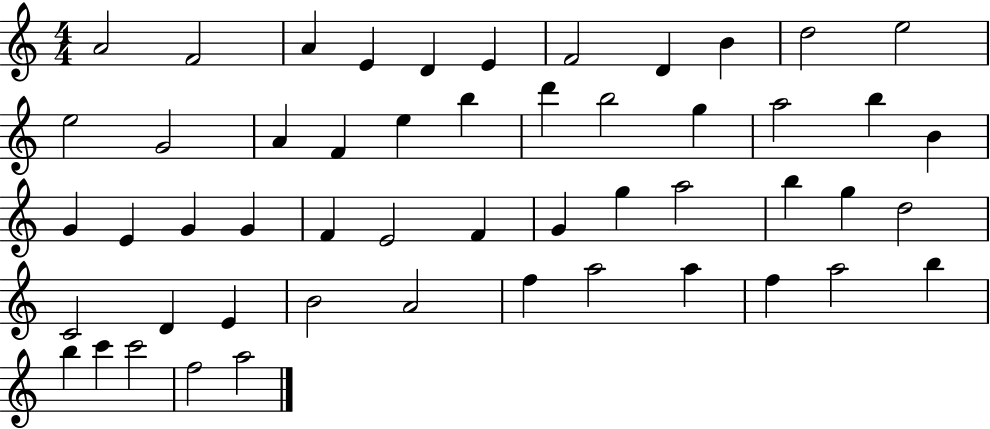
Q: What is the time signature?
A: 4/4